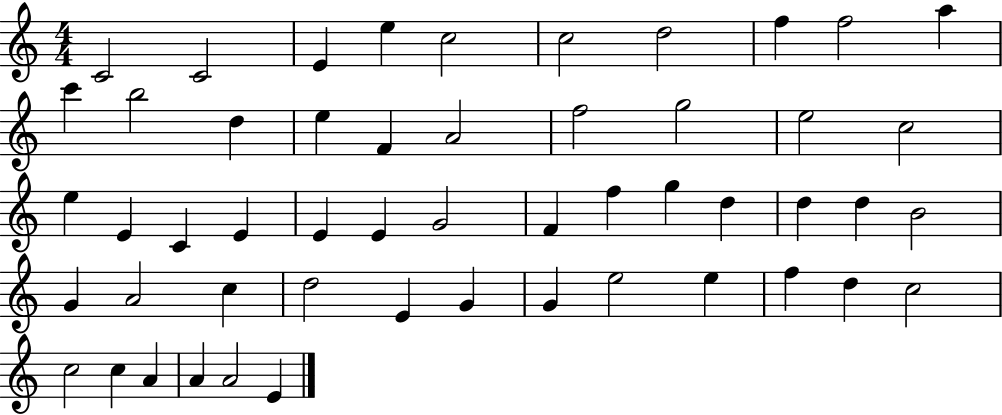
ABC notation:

X:1
T:
M:4/4
L:1/8
K:C
C4 C4 | E2 e2 c4 | c4 d4 | f2 f4 a2 |
c'2 b4 d2 | e2 F2 A4 | f4 g4 | e4 c4 |
e2 E2 C2 E2 | E2 E2 G4 | F2 f2 g2 d2 | d2 d2 B4 |
G2 A4 c2 | d4 E2 G2 | G2 e4 e2 | f2 d2 c4 |
c4 c2 A2 | A2 A4 E2 |]